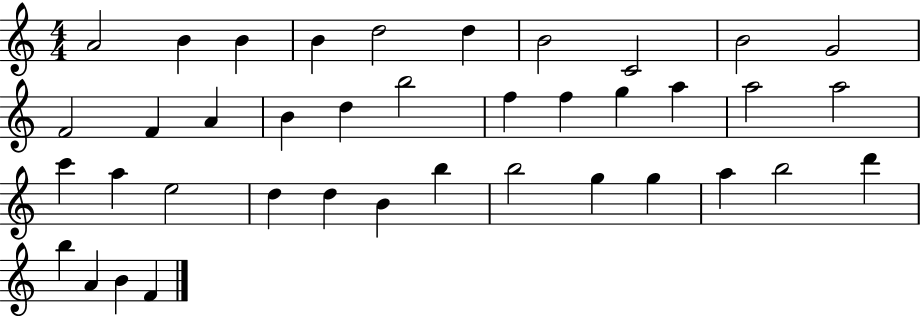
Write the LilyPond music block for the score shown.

{
  \clef treble
  \numericTimeSignature
  \time 4/4
  \key c \major
  a'2 b'4 b'4 | b'4 d''2 d''4 | b'2 c'2 | b'2 g'2 | \break f'2 f'4 a'4 | b'4 d''4 b''2 | f''4 f''4 g''4 a''4 | a''2 a''2 | \break c'''4 a''4 e''2 | d''4 d''4 b'4 b''4 | b''2 g''4 g''4 | a''4 b''2 d'''4 | \break b''4 a'4 b'4 f'4 | \bar "|."
}